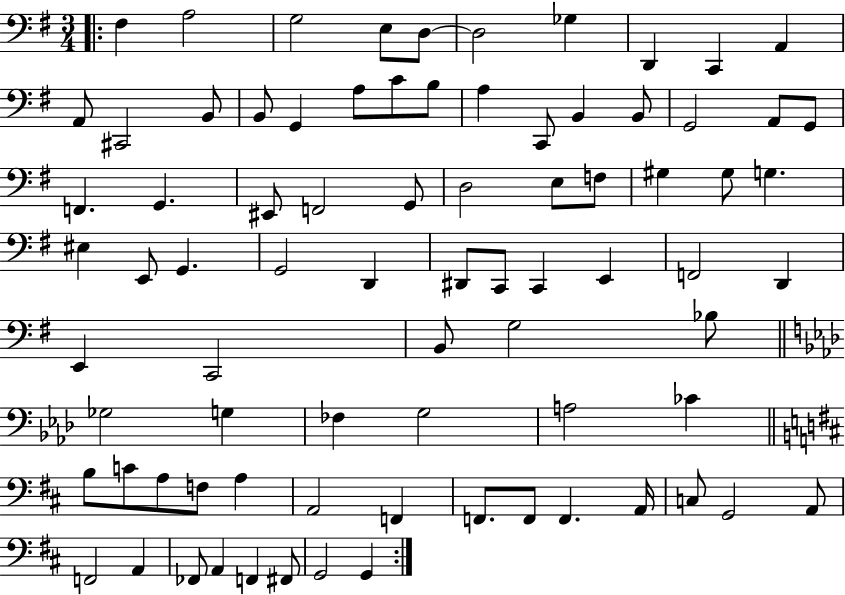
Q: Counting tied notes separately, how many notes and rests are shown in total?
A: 80